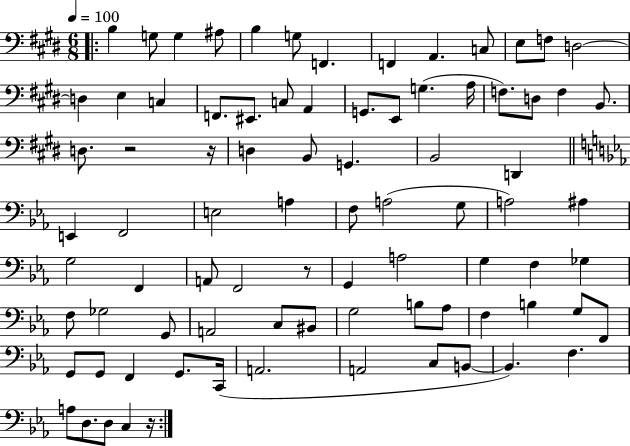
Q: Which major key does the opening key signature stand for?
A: E major